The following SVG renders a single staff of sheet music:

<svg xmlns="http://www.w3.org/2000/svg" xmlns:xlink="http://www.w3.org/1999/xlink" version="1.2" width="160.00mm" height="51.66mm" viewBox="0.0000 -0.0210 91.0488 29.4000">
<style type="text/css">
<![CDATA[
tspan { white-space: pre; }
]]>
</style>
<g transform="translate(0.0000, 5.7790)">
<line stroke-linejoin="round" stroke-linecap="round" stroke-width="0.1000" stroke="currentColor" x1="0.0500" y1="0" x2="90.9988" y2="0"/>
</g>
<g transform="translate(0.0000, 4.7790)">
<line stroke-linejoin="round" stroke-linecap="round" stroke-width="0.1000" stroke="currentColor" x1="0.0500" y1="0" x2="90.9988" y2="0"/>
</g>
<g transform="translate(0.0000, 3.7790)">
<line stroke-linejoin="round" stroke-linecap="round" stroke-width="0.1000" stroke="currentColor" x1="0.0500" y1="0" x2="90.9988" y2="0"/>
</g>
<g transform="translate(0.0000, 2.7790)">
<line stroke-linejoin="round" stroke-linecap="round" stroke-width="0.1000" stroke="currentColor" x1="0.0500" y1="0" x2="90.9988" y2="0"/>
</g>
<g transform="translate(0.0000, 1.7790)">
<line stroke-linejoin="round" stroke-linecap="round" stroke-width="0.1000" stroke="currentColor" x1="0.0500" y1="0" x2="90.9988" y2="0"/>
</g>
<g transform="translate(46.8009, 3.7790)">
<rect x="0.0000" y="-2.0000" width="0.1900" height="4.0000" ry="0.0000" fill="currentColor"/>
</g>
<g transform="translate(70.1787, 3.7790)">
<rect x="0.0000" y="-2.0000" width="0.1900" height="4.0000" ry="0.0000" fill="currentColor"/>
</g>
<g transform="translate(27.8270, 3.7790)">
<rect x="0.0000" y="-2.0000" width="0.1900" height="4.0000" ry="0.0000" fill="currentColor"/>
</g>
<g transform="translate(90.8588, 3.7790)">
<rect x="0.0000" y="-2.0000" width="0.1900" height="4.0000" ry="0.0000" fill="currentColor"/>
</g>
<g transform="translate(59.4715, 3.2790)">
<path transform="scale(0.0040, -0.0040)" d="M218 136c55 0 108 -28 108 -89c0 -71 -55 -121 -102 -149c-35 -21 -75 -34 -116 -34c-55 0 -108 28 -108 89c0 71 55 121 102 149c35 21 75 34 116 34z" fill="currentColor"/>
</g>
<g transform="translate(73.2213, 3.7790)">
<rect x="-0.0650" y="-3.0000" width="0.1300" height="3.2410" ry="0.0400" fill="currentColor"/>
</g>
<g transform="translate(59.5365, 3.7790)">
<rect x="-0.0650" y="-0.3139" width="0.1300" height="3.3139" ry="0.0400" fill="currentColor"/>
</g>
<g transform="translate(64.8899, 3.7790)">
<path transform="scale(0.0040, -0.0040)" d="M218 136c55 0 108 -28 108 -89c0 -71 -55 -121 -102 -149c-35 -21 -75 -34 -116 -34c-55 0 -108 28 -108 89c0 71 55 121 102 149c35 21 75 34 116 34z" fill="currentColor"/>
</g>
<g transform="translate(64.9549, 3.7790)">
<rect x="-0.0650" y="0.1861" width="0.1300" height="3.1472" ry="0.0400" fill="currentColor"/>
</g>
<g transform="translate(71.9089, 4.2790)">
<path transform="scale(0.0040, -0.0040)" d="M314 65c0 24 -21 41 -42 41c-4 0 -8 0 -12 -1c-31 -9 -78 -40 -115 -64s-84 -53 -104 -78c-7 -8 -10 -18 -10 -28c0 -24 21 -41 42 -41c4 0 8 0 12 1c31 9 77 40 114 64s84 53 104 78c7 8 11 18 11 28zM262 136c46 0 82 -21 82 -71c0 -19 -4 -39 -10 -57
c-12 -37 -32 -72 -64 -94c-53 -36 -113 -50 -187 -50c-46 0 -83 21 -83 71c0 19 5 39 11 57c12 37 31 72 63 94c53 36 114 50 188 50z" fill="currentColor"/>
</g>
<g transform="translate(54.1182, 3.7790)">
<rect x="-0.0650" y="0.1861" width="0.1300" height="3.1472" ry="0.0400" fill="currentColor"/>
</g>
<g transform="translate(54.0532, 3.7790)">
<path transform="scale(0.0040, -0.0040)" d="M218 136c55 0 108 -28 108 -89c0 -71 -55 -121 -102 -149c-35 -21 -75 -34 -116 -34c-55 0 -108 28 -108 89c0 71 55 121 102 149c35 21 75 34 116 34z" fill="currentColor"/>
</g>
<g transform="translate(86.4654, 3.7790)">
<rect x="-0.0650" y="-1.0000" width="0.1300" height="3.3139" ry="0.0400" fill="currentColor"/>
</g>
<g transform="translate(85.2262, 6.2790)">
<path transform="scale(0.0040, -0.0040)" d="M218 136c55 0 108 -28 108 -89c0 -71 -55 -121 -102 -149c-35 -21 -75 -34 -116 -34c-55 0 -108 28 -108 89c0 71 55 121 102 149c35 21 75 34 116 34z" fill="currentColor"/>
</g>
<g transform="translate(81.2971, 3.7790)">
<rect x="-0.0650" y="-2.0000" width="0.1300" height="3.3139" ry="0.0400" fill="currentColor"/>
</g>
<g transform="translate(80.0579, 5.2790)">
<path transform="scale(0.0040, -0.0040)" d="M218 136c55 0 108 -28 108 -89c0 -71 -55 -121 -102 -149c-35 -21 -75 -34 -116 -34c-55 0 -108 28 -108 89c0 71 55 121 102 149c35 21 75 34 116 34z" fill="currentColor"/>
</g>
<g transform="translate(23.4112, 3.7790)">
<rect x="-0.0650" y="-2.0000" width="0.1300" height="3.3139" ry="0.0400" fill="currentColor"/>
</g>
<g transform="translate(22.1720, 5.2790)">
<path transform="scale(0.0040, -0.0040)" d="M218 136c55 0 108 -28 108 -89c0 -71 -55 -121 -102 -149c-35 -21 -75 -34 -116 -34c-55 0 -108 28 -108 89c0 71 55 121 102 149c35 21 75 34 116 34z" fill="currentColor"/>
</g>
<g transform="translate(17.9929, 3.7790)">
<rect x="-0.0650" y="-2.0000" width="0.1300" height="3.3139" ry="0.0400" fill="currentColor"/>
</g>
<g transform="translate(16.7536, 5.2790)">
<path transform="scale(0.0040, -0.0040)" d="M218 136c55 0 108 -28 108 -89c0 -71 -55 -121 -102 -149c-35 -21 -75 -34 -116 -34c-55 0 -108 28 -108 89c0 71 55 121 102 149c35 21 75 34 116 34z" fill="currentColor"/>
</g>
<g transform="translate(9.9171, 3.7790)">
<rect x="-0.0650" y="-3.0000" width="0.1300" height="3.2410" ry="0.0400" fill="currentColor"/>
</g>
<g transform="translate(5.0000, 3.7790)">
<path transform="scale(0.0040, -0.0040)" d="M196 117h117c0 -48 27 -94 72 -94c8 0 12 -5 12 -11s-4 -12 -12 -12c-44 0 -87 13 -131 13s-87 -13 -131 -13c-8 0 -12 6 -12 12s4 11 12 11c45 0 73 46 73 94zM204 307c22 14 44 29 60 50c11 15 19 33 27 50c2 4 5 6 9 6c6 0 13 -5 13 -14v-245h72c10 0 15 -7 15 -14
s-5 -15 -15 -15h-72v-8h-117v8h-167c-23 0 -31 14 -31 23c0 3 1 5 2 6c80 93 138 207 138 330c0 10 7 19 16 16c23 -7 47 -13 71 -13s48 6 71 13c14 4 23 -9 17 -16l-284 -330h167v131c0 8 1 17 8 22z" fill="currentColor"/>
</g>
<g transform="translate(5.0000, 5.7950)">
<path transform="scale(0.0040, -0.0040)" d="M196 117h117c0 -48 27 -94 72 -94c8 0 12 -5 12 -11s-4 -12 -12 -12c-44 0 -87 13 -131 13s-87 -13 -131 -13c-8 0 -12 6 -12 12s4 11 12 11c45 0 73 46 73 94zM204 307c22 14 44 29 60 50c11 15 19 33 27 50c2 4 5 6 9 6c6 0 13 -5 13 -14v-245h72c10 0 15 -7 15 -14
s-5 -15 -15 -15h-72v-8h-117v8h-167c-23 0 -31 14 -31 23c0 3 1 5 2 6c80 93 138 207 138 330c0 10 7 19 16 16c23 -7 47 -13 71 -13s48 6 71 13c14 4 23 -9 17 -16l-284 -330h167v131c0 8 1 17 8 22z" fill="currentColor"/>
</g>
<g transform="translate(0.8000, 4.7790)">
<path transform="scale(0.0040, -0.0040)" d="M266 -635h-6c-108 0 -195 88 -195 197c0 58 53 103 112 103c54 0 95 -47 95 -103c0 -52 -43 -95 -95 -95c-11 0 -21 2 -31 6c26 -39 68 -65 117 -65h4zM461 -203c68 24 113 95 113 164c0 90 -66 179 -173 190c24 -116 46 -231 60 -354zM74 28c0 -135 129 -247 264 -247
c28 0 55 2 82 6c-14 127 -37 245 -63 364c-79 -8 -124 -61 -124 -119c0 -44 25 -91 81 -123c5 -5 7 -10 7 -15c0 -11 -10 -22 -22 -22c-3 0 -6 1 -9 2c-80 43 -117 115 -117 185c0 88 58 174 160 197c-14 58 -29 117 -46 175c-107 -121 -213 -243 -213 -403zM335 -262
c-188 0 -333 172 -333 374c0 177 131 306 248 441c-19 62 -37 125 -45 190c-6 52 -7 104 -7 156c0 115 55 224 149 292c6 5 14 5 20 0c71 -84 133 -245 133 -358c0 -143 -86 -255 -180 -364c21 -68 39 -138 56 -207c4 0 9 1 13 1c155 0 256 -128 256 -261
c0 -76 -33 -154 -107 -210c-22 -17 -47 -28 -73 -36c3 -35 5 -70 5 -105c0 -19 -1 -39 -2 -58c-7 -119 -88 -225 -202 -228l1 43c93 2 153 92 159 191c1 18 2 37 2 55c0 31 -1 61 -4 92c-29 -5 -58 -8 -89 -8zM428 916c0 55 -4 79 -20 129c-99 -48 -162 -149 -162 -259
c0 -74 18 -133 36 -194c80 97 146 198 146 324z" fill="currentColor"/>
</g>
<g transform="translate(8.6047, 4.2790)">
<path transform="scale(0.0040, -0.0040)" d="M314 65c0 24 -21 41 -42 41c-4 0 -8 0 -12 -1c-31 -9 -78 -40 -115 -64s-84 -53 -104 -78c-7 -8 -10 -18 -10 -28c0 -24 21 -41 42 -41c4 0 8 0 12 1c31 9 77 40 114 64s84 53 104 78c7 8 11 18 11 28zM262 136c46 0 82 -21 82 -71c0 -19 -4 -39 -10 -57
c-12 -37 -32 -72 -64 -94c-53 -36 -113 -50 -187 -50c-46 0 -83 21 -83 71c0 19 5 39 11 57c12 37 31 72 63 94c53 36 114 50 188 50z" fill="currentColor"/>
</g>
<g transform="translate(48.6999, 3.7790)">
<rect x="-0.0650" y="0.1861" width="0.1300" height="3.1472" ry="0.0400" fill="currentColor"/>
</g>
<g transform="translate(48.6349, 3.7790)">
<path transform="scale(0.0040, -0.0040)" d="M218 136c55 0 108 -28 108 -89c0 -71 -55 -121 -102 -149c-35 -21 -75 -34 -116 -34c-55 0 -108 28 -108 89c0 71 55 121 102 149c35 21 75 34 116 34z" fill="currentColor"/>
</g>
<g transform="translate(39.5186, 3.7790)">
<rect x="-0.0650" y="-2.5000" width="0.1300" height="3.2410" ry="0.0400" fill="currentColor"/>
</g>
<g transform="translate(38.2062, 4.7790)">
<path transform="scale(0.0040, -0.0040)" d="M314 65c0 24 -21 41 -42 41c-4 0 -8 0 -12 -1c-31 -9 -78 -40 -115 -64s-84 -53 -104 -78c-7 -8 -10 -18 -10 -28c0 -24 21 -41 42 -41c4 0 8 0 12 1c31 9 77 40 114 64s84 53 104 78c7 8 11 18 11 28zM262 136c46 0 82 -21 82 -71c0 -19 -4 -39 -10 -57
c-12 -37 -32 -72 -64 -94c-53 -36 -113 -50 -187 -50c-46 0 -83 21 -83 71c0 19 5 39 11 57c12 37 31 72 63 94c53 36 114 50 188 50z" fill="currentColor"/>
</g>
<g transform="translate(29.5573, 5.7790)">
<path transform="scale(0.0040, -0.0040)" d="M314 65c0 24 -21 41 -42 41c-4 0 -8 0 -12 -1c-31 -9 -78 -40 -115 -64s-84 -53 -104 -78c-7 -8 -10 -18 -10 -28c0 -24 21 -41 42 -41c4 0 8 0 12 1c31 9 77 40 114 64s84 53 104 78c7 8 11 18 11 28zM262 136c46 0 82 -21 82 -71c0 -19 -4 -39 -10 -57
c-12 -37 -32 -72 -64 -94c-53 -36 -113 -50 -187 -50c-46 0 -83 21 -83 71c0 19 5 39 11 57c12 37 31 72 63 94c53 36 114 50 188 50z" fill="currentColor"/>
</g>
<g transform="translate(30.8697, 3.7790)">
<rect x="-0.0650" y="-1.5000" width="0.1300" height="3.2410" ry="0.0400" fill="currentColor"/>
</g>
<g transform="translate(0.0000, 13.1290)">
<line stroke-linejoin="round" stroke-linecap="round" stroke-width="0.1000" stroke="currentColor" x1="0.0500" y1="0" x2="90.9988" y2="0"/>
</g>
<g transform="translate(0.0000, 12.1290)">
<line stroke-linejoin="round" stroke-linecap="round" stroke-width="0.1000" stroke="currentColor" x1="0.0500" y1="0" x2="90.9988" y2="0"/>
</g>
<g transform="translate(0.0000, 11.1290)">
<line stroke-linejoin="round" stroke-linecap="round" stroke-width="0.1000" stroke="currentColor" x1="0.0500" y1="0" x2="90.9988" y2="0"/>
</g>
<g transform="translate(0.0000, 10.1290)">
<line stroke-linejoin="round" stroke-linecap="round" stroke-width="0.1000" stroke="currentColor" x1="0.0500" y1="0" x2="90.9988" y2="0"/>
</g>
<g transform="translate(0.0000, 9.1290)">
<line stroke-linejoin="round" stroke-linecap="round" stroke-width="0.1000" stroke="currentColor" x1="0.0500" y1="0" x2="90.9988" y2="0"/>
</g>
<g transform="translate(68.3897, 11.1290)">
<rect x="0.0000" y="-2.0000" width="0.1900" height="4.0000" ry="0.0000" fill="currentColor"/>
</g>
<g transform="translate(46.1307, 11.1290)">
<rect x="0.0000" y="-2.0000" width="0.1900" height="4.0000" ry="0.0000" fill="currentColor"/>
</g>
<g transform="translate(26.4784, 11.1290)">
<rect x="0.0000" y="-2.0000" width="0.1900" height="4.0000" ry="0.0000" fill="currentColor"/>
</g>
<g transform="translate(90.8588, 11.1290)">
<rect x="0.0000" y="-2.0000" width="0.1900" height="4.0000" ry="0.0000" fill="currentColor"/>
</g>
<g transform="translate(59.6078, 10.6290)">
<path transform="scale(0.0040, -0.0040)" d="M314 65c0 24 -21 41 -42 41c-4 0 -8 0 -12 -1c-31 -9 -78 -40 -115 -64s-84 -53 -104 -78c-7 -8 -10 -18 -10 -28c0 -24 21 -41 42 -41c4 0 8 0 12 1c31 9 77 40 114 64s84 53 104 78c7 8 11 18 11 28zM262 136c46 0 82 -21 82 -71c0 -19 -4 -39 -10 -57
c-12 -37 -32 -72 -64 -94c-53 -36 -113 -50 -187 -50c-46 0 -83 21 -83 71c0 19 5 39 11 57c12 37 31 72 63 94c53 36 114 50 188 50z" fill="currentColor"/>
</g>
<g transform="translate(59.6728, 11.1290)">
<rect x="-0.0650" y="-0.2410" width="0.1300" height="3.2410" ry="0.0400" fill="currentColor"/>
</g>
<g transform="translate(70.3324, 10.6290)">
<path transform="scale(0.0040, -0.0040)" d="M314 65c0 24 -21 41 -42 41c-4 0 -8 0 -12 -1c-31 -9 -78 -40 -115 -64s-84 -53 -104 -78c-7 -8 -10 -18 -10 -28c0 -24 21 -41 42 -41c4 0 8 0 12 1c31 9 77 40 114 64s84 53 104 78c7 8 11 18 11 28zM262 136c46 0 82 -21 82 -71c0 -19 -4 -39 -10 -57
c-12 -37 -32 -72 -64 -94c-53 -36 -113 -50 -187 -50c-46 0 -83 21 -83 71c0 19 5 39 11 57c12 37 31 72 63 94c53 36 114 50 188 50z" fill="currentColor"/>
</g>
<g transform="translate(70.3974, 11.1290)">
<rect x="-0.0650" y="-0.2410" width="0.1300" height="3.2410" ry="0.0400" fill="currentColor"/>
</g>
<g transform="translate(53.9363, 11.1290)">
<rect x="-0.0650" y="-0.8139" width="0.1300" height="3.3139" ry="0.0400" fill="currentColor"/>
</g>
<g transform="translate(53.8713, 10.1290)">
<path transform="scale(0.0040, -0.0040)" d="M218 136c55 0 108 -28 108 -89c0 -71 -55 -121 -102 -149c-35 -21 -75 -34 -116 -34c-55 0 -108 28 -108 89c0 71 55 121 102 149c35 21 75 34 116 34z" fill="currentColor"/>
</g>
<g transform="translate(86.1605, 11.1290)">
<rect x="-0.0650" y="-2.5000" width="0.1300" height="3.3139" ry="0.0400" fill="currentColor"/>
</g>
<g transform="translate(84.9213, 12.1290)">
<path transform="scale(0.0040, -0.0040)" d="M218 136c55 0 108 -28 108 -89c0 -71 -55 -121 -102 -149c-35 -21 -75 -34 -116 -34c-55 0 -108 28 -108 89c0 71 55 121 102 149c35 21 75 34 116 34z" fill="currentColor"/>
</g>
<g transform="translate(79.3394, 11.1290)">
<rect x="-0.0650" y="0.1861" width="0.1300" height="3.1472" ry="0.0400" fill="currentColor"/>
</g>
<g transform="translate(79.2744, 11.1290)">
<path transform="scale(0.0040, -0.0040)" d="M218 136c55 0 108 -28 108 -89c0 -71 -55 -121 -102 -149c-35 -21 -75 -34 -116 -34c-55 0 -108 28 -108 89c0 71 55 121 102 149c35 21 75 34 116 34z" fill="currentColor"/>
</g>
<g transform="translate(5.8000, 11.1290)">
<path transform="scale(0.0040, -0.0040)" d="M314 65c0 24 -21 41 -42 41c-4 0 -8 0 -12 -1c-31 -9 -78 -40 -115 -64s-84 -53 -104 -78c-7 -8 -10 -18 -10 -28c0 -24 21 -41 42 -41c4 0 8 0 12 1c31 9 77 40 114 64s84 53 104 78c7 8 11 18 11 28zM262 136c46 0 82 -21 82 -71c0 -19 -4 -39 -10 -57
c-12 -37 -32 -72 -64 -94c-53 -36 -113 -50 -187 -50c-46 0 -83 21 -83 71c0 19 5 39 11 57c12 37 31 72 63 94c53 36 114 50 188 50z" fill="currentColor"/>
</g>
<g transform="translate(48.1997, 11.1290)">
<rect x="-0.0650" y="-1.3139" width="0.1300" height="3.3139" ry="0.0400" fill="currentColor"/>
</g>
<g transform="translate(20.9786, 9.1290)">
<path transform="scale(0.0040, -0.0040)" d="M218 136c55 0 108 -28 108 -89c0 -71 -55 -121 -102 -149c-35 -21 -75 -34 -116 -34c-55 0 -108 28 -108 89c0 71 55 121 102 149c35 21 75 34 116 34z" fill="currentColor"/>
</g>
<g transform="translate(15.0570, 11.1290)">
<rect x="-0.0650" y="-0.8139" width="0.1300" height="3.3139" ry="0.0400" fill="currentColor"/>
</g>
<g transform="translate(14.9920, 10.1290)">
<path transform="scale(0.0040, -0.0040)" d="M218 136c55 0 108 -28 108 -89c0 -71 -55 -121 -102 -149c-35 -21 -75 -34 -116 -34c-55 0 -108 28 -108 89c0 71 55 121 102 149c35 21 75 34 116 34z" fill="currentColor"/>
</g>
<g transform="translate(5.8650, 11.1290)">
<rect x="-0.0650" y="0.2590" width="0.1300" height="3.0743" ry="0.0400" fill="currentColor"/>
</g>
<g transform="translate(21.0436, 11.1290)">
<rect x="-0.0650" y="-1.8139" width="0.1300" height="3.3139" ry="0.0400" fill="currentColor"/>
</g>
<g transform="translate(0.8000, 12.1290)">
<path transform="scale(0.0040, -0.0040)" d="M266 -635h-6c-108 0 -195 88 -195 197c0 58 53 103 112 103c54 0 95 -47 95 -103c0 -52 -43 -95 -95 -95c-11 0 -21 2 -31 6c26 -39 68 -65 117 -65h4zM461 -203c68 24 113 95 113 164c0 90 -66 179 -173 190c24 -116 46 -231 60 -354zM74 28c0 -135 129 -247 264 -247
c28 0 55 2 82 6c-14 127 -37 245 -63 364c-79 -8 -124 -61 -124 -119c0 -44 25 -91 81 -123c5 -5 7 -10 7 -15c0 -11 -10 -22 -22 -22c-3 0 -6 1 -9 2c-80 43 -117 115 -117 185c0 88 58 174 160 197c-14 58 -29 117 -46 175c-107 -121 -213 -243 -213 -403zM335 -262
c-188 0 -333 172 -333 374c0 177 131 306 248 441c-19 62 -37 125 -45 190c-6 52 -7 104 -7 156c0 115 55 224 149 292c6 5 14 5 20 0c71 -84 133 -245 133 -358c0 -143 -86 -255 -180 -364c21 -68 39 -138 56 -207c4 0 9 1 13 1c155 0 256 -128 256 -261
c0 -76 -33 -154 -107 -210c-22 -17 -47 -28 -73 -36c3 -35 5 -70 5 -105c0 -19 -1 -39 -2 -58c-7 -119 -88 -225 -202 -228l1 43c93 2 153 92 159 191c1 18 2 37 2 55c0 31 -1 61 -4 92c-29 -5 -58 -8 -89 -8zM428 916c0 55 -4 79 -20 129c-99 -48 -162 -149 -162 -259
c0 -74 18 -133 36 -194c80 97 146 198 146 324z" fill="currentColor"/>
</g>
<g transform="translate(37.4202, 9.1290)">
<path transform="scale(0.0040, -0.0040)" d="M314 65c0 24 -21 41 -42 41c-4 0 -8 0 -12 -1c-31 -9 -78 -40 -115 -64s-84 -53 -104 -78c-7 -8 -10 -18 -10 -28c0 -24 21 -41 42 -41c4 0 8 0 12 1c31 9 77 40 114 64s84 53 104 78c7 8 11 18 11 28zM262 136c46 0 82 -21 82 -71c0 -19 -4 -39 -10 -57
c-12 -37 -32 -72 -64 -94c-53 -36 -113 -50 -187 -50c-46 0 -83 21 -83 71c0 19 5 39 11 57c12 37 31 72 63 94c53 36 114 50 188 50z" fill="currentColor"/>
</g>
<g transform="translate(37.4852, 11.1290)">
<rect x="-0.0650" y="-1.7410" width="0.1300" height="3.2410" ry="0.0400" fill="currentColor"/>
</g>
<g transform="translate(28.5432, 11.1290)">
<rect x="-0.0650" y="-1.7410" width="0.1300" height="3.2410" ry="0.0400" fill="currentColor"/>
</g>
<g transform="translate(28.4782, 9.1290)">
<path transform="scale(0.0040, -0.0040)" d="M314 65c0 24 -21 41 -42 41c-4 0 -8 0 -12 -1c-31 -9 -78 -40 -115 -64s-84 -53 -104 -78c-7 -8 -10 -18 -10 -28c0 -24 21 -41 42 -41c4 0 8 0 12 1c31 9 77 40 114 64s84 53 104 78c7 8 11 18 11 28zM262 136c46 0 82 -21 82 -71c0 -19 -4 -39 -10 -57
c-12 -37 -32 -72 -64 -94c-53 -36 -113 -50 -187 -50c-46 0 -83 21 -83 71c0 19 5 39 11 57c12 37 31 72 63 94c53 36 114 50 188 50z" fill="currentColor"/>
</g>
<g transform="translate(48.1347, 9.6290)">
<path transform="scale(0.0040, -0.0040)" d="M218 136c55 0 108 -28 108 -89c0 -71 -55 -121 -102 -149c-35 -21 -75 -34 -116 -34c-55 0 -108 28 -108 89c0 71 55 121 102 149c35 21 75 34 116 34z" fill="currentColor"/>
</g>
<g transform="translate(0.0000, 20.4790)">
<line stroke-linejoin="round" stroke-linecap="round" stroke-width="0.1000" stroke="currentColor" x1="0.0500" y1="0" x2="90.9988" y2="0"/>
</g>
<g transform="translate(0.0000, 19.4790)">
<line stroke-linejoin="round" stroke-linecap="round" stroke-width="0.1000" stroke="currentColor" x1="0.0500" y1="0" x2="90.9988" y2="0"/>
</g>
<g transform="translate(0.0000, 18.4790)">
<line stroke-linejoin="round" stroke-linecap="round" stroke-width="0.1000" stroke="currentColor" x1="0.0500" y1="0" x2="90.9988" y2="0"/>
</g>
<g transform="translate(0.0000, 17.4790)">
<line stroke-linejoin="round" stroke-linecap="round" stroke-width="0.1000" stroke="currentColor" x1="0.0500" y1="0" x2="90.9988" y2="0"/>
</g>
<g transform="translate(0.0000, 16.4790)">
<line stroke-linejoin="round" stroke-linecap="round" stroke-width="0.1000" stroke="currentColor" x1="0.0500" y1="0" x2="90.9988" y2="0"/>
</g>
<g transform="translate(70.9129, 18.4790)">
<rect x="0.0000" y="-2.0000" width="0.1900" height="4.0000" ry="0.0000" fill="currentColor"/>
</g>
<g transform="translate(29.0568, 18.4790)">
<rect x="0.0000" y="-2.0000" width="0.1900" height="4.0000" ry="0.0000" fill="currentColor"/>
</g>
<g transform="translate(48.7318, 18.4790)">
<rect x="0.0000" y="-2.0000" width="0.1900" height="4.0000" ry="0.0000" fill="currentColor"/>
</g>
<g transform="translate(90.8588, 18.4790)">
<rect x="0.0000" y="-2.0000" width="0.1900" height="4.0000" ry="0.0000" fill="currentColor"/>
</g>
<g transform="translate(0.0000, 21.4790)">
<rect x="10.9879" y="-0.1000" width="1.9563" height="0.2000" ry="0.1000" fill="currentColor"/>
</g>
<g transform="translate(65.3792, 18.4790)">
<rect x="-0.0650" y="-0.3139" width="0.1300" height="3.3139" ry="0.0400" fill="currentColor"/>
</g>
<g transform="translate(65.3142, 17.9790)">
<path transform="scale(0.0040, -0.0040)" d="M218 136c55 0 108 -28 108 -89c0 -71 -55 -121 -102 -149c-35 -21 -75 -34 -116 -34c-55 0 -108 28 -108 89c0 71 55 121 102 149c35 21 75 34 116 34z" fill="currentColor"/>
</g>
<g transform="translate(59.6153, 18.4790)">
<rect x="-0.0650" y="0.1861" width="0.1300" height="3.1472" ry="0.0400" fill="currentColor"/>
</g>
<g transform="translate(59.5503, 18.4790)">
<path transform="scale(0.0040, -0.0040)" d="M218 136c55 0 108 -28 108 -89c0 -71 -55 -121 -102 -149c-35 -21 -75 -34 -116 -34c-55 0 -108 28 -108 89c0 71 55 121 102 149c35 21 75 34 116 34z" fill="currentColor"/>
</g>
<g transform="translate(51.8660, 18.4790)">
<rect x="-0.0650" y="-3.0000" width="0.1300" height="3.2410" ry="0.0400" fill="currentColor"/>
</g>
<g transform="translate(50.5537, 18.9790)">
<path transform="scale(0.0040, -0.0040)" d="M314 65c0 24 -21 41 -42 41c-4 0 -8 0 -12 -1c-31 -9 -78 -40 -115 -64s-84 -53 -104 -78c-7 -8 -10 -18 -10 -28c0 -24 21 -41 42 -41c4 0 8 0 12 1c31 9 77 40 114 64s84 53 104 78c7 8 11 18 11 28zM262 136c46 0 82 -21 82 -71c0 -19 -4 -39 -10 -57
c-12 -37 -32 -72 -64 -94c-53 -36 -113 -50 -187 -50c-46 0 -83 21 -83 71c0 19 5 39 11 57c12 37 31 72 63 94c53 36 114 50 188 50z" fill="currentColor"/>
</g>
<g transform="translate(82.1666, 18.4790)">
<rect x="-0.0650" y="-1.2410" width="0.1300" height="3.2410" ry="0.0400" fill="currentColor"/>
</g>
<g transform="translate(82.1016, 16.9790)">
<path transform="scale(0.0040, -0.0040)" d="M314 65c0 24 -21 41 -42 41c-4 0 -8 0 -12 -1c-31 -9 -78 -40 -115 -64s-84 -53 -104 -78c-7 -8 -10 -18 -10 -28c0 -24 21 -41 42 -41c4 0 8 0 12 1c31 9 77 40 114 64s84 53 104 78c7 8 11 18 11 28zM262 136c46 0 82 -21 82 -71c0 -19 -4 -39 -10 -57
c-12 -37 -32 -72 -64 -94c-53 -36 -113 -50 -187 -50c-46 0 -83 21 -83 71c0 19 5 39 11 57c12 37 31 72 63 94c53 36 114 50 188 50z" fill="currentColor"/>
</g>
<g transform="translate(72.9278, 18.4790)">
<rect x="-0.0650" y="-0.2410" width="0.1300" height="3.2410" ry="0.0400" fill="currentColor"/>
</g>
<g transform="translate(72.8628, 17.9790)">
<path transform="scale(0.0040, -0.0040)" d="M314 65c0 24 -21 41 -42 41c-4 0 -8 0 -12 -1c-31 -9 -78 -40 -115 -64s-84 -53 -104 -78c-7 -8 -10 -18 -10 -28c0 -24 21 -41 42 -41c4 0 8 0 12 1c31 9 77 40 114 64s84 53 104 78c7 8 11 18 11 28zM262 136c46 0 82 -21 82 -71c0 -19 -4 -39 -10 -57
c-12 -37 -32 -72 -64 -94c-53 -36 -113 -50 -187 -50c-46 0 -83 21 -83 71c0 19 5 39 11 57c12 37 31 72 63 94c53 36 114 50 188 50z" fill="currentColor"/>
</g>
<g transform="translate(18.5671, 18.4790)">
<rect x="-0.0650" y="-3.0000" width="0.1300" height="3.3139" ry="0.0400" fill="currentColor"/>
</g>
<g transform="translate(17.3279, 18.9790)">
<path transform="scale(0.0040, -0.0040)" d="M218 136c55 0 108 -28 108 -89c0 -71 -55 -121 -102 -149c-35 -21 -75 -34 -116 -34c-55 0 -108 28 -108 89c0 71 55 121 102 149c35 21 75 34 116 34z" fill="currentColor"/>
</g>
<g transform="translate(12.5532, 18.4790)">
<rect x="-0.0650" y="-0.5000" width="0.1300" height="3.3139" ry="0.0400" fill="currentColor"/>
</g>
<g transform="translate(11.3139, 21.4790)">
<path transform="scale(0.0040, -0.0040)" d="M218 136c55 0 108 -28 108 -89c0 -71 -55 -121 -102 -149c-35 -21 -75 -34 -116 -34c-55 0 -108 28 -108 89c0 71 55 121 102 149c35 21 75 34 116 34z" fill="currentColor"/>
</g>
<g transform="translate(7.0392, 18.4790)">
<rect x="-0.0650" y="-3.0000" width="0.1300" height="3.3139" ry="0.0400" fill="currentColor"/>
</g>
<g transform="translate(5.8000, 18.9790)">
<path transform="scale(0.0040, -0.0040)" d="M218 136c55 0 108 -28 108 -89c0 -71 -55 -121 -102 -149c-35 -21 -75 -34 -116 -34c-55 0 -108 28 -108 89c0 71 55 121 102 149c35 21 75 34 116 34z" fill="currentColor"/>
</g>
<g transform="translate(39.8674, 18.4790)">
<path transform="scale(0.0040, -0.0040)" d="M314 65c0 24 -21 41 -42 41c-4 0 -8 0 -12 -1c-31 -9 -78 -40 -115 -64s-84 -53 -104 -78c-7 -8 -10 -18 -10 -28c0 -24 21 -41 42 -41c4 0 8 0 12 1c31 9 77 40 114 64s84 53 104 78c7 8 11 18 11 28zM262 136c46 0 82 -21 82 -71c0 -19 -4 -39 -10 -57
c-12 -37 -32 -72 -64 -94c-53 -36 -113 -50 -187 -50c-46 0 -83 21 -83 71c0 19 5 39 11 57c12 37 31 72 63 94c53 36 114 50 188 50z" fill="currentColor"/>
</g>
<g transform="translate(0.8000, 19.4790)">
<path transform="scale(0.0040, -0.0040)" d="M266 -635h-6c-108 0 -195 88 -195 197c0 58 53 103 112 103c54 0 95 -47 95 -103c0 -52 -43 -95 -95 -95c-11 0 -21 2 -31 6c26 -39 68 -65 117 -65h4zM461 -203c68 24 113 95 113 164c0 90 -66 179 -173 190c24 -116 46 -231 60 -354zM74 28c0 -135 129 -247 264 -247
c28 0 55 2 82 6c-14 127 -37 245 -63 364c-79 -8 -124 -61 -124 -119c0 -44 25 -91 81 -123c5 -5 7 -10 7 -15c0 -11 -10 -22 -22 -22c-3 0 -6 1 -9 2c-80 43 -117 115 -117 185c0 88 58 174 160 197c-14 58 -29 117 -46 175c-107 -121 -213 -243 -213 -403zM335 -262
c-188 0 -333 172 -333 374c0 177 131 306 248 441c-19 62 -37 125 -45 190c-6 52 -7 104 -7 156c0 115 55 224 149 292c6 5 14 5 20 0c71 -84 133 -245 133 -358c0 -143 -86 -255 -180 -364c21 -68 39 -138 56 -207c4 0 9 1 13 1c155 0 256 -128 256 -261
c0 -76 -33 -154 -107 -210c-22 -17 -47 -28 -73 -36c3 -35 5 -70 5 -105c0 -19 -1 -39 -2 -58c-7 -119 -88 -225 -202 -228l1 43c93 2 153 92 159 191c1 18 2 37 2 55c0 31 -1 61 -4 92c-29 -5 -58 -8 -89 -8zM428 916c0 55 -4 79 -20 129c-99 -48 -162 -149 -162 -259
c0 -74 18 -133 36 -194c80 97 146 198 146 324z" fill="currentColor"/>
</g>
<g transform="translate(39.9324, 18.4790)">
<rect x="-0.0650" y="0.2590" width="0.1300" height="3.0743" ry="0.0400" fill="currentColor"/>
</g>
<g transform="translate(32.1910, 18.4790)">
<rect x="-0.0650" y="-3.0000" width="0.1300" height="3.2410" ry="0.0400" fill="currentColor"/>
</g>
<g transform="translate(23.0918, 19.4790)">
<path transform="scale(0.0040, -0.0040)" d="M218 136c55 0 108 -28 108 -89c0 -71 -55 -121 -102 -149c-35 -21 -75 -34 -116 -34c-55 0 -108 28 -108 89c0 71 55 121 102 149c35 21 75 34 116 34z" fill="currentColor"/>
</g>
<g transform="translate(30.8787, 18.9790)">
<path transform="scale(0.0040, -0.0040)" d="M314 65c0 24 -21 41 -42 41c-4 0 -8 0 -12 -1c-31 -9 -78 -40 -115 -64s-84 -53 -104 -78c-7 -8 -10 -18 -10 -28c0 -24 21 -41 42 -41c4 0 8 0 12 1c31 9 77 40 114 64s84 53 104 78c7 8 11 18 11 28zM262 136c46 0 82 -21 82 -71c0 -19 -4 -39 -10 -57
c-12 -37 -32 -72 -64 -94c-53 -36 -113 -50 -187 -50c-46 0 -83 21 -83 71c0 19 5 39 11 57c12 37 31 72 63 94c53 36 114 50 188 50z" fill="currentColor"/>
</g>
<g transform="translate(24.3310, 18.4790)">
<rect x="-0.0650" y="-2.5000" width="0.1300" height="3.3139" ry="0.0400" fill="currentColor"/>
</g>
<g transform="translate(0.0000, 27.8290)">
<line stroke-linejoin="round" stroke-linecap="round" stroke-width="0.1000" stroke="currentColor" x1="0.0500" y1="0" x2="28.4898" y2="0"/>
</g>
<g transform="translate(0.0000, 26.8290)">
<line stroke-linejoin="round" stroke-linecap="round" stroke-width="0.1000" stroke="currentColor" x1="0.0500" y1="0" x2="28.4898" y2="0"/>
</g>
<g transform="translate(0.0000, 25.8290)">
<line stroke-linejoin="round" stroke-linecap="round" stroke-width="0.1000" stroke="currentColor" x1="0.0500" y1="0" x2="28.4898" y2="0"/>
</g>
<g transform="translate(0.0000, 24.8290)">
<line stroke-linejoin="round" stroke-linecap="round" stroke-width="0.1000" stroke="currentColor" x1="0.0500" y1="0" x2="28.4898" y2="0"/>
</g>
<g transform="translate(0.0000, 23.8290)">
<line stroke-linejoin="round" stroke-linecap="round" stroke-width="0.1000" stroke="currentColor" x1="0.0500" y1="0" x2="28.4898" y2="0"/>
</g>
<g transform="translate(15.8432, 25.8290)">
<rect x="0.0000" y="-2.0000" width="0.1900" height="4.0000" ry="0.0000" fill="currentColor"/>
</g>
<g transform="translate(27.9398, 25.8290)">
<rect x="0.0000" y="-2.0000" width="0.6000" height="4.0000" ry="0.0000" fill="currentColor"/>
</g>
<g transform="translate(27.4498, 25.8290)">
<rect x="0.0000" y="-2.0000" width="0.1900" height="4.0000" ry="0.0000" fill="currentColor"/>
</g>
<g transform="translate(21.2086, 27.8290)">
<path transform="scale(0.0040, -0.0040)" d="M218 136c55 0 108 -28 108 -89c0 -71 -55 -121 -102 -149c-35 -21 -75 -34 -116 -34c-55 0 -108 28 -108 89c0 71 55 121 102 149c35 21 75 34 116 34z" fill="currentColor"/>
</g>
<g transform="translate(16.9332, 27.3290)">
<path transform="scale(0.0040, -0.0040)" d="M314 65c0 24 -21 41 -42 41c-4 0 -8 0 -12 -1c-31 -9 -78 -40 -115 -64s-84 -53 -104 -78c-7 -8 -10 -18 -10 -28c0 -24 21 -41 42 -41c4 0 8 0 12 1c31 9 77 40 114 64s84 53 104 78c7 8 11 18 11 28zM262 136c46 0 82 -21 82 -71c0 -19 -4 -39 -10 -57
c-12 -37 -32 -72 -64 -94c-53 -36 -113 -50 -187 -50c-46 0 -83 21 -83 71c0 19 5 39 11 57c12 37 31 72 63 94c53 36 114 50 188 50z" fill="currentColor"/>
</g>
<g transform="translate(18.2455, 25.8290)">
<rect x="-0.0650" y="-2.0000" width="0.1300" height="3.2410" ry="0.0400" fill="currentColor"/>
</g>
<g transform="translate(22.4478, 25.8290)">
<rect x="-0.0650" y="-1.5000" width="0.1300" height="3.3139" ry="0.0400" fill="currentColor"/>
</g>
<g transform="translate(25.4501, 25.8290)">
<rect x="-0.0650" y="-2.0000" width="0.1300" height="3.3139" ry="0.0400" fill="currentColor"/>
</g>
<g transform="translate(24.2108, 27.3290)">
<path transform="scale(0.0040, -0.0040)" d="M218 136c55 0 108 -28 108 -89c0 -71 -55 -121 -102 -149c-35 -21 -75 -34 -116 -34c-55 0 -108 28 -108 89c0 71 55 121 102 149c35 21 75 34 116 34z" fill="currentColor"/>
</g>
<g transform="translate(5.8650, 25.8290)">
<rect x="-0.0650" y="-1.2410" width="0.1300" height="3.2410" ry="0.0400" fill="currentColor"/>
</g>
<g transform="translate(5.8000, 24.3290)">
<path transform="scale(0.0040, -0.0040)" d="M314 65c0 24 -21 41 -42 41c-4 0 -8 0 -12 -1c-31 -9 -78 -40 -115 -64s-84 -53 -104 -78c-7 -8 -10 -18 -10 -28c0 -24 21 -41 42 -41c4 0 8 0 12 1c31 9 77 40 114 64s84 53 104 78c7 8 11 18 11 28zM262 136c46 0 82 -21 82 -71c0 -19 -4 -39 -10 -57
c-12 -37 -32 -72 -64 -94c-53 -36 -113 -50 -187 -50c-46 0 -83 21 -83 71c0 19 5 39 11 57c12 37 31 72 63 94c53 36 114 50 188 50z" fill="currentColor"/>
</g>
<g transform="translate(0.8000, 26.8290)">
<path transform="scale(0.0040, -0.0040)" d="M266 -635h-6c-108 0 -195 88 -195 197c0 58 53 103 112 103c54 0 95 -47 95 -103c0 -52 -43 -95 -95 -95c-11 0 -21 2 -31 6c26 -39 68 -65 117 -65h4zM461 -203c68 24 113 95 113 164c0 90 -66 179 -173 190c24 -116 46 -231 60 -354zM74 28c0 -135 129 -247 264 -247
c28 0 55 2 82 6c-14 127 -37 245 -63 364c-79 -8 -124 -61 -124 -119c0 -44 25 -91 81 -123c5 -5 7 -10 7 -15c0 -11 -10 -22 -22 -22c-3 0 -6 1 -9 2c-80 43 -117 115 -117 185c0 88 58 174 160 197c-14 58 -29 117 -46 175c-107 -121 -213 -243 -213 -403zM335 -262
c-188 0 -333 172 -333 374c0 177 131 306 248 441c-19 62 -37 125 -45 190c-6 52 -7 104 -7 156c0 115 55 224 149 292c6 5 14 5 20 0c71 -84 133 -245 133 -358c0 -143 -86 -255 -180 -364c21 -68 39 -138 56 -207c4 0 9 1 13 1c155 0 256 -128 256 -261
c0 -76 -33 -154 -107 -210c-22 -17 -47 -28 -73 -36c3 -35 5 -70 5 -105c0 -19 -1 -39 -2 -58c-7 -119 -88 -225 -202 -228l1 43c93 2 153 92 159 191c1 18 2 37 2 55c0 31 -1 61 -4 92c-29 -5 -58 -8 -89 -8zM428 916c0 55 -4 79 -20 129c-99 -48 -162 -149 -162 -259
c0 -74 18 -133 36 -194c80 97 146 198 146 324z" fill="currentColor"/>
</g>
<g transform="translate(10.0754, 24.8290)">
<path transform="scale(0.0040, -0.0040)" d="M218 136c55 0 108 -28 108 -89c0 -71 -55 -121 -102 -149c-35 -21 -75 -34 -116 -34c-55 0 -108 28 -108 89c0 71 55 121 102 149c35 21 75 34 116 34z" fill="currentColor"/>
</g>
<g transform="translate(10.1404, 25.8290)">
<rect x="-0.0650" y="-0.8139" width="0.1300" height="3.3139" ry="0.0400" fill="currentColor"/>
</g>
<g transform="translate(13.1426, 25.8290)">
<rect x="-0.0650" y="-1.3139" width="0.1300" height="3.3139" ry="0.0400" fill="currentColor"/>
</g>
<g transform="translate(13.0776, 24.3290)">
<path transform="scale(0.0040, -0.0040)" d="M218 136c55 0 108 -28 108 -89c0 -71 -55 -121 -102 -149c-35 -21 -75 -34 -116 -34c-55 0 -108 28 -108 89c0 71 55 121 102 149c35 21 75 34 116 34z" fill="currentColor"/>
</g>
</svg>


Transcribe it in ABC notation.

X:1
T:
M:4/4
L:1/8
K:C
A4 F2 F2 | E4 G4 | B2 B2 c2 B2 | A4 F2 D2 |
B4 d2 f2 | f4 f4 | e2 d2 c4 | c4 B2 G2 |
A2 C2 A2 G2 | A4 B4 | A4 B2 c2 | c4 e4 |
e4 d2 e2 | F4 E2 F2 |]